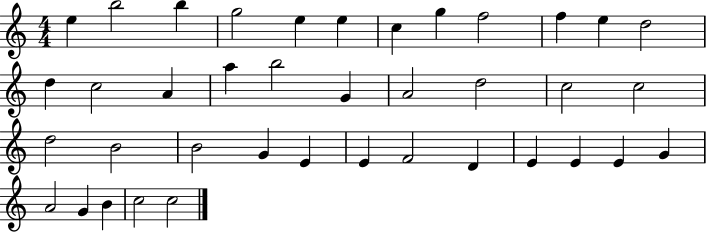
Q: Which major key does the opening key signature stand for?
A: C major